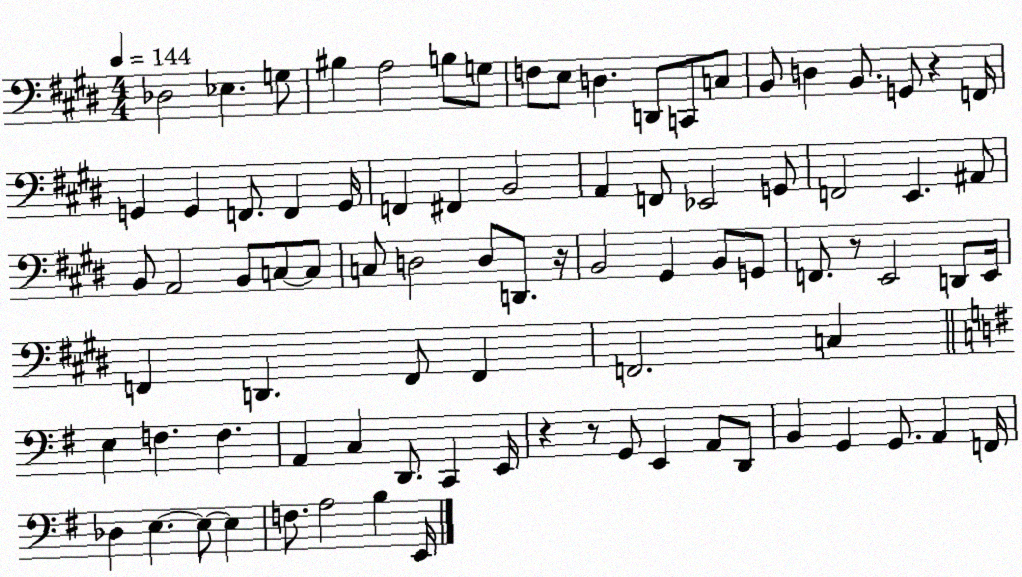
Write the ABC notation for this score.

X:1
T:
M:4/4
L:1/8
Q:1/4=144
K:E clef=bass
_D,4 _E,3 =G, | ^B,2 A,4 =B, =G, | =F, E, =D,3 =D,, =C,, =C, | B,, =D,2 B,,3/2 =G,, z2 =F,,/2 |
=G,,2 =G,,2 =F,,3/2 =F,,2 =G,,/2 | =F,,2 ^F,,2 B,,4 | A,,2 =F,, _E,,4 =G,, | =F,,4 E,,3 ^A,, |
B,, A,,4 B,, =C,- =C, | =C, =D,4 =D, =D,,3/2 z/2 | B,,4 G,,2 B,, =G,, | =F,,3/2 z E,,4 =D,, E,,/2 |
=F,,2 =D,,3 =F,, =F,,2 | =F,,6 =C,2 ||
K:G clef=bass
E,2 =F,3 =F,3 | A,,2 C,2 D,,3/2 C,,2 E,,/2 | z2 z G,, E,,2 A,, D,, | B,,2 G,,2 G,,3/2 A,,2 =F,,/2 |
_D,2 E,3- E,- E,2 | =F,3/2 A,4 B,2 E,,/2 |]